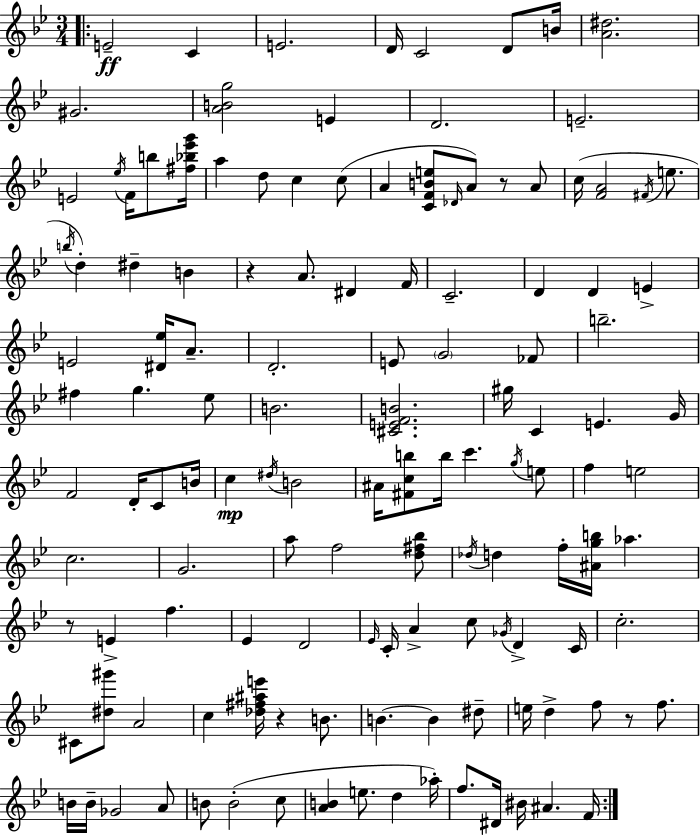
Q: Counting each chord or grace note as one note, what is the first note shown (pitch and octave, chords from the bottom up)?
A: E4